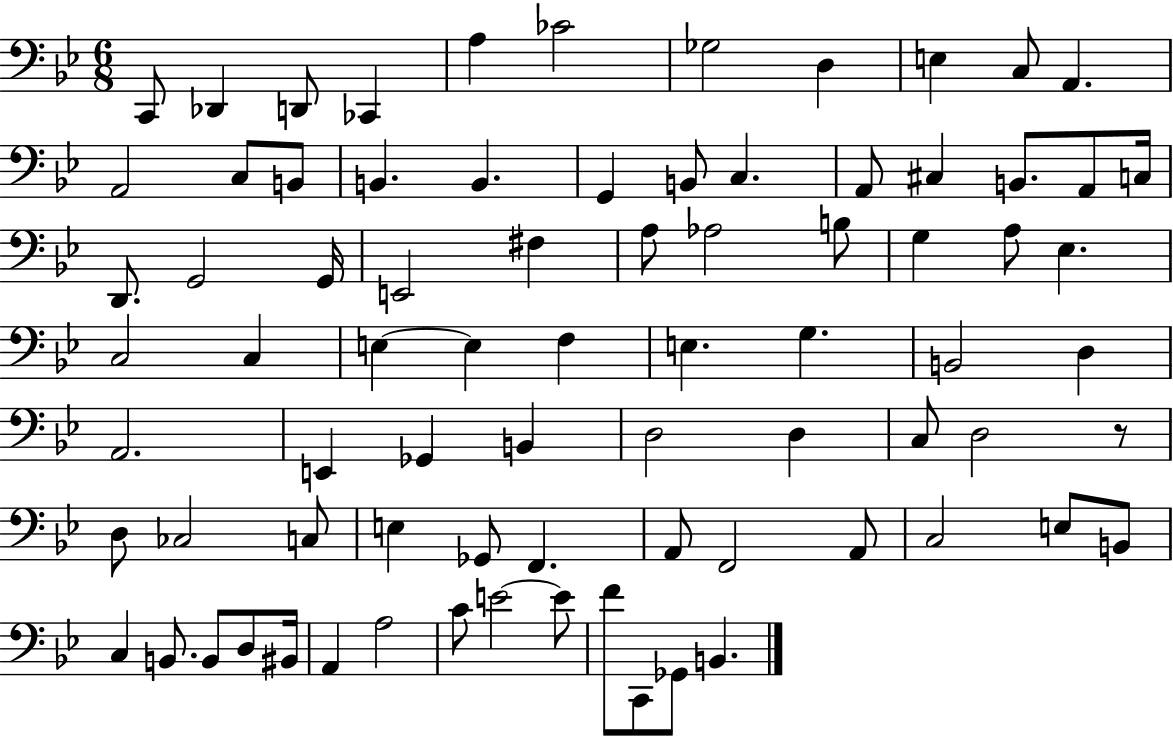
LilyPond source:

{
  \clef bass
  \numericTimeSignature
  \time 6/8
  \key bes \major
  c,8 des,4 d,8 ces,4 | a4 ces'2 | ges2 d4 | e4 c8 a,4. | \break a,2 c8 b,8 | b,4. b,4. | g,4 b,8 c4. | a,8 cis4 b,8. a,8 c16 | \break d,8. g,2 g,16 | e,2 fis4 | a8 aes2 b8 | g4 a8 ees4. | \break c2 c4 | e4~ e4 f4 | e4. g4. | b,2 d4 | \break a,2. | e,4 ges,4 b,4 | d2 d4 | c8 d2 r8 | \break d8 ces2 c8 | e4 ges,8 f,4. | a,8 f,2 a,8 | c2 e8 b,8 | \break c4 b,8. b,8 d8 bis,16 | a,4 a2 | c'8 e'2~ e'8 | f'8 c,8 ges,8 b,4. | \break \bar "|."
}